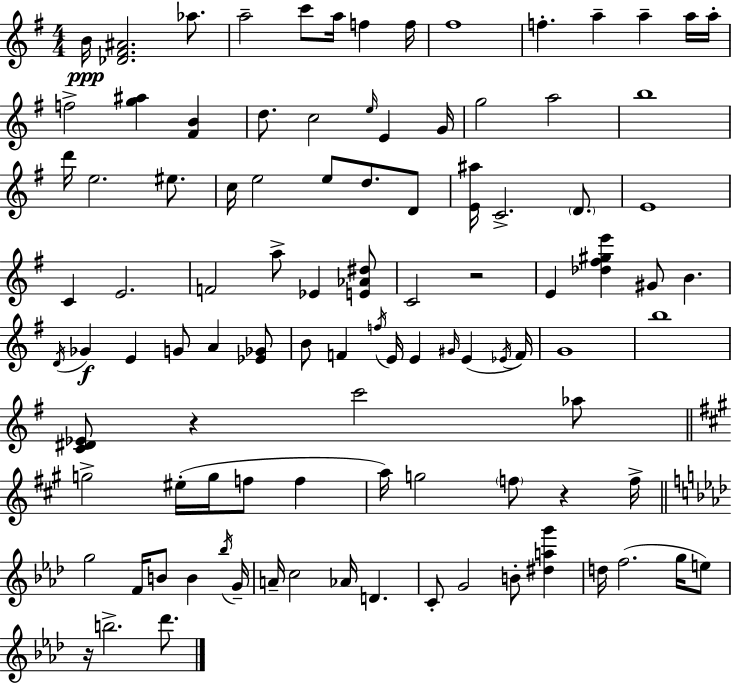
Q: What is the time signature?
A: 4/4